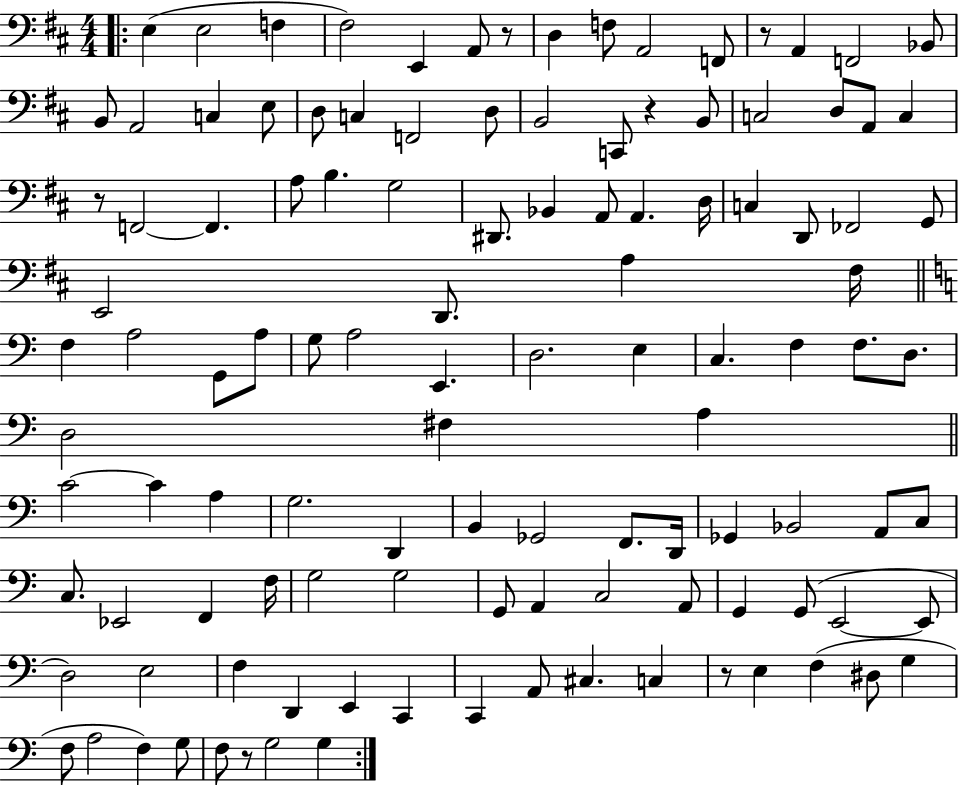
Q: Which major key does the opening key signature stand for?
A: D major